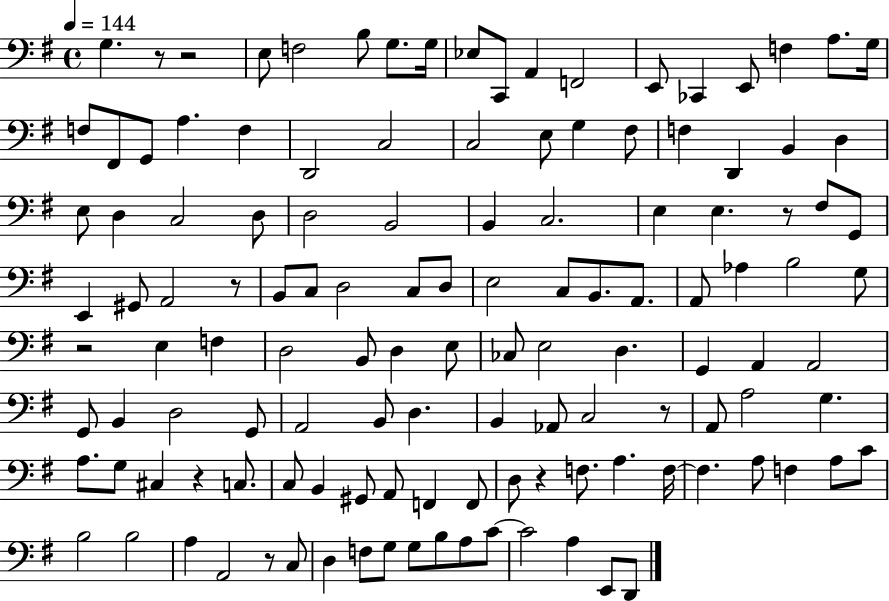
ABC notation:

X:1
T:
M:C
L:1/8
Q:1/4=144
K:G clef=bass
G,3 z z4 | E, =F,4 B, G,3/2 G,/2 | _E, C,, A,,2 =F,,4 | E,, _C,,2 E,, =F,2 A,3/2 G,/2 |
=F, ^F,, G,, A,3 =F,2 | D,,4 C,4 | C,4 E, G,2 F, | =F,2 D,,2 B,,2 D,2 |
E, D,2 C,4 D, | D,4 B,,4 | B,,2 C,6 | E,2 E,3 z F, G,, |
E,,2 ^G,, A,,4 z | B,, C, D,4 C, D, | E,4 C, B,,3/2 A,,3/2 | A,, _A,2 B,4 G, |
z4 E,2 =F,2 | D,4 B,, D,2 E, | _C, E,4 D,3 | G,,2 A,,2 A,,4 |
G,, B,,2 D,4 G,, | A,,4 B,, D,3 | B,,2 _A,, C,4 z | A,, A,4 G,3 |
A,3/2 G, ^C,2 z2 =C,3/2 | C, B,,2 ^G,, A,, =F,,2 =F,, | D, z2 =F,3/2 A,3 =F,/2- | =F,3 A, =F,2 A, C |
B,4 B,4 | A,2 A,,4 z C, | D,2 =F, G, G, B, A, C- | C4 A,2 E,, D,, |]